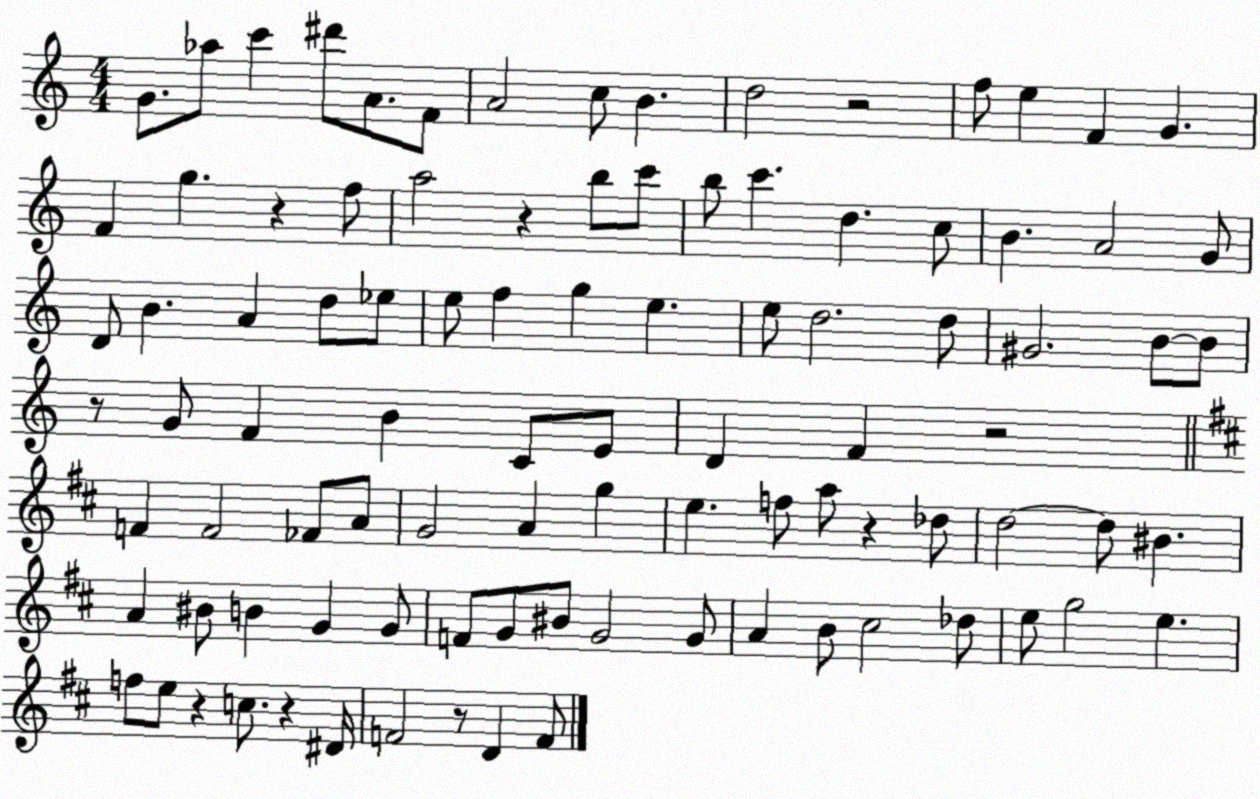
X:1
T:
M:4/4
L:1/8
K:C
G3/2 _a c'2 ^d' =A3/2 F | A4 c B3 | d4 z4 | f e2 F2 G3 |
F2 g3 z2 f | a4 z2 b c' | b c'3 d3 c | B3 A4 G |
D B3 A2 d _e | e f2 g2 e3 | e d6 d | ^G6 B- B |
z G F2 B2 C E | D2 F2 z4 ||
K:D
=F2 =F4 _F A | G4 A2 g2 | e3 =f a z2 _d | d4- d ^B3 |
A2 ^B =B2 G2 G | =F G ^B G4 G | A2 B c4 _d | e g4 e3 |
=f e z2 =c3/2 z2 ^D/2 | =F4 z D2 =F |]